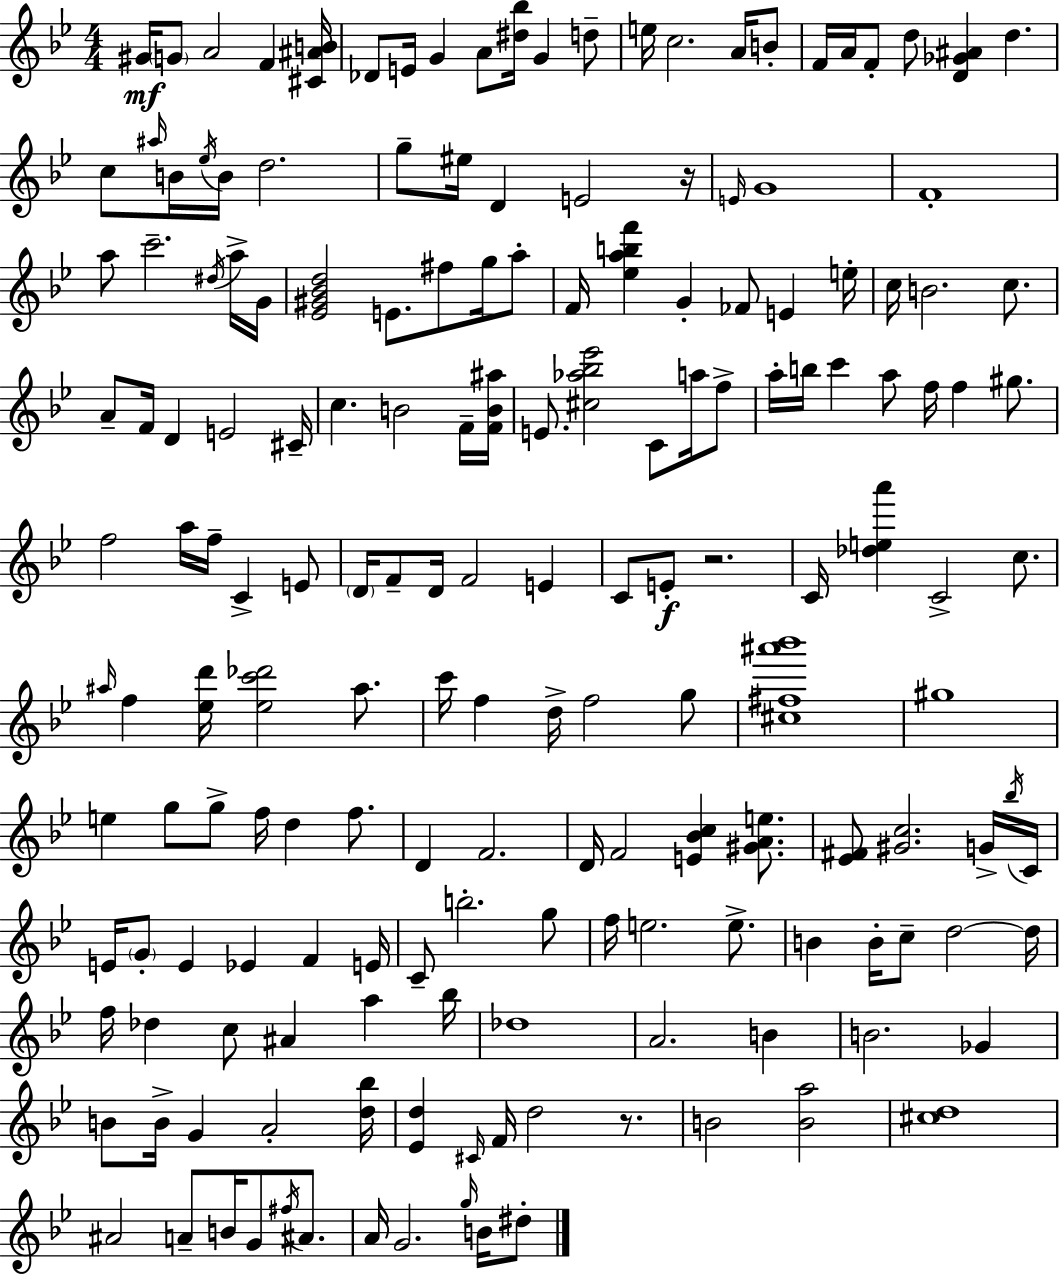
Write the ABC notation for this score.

X:1
T:
M:4/4
L:1/8
K:Gm
!mf!^G/2 =G A4 F2 [^C^A=B]/2 | _D =E/2 G2 A [^db]/2 G2 !tenuto!=d | =e/2 c6 A/2 .=B | F/2 A/2 .F d [D_G^A]2 d3 |
c {^a/2} =B/2 {/e/2} =B/2 d6 | !tenuto!g ^e/2 D2 =E4 z/2 | {=E/2} G8 | .F8 |
a !tenuto!c'6 {/^d/2} !accent!a/2 G/2 | [E^GBd]4 =E3/2 ^f =g/2 .a | F/2 [ea=bf']2 .G2 _F =E2 .=e/2 | c/2 =B6 c3/2 |
!tenuto!A F/2 D2 =E4 !tenuto!^C/2 | c3 =B4 !tenuto!F/2 [F=B^a]/2 | =E3/2 [^c_ab_e']4 =C =a/2 !accent!f | .a/2 =b/2 c'2 a f/2 f2 ^g3/2 |
f4 a/2 !tenuto!f/2 !accent!C2 =E | D/2 !tenuto!F D/2 F4 =E2 | C !f!.=E z6 | C/2 [_d=ea']2 !accent!C4 c3/2 |
{^a/2} f2 [ed']/2 [ec'_d']4 ^a3/2 | c'/2 f2 !accent!d/2 f4 g | [^c^f^a'b']8 | ^g8 |
=e2 g !accent!g f/2 d2 f3/2 | D2 F6 | D/2 F4 [=EBc]2 [^GA=e]3/2 | [E^F] [^Gc]6 !accent!=G/2 {/b/2} C/2 |
=E/2 .G =E2 _E2 F2 =E/2 | !tenuto!C .=b6 g | f/2 =e6 !accent!=e3/2 | =B2 .=B/2 !tenuto!c d4- d/2 |
f/2 _d2 c ^A2 =a2 b/2 | _d8 | A6 =B2 | =B6 _G2 |
=B !accent!=B/2 G2 .A4 [d_b]/2 | [Ed]2 {^C/2} F/2 d4 z3/2 | =B4 [=Ba]4 | [^cd]8 |
^A4 !tenuto!=A =B/2 G {/^f/2} ^A3/2 | A/2 G6 {g/2} =B/2 .^d |]